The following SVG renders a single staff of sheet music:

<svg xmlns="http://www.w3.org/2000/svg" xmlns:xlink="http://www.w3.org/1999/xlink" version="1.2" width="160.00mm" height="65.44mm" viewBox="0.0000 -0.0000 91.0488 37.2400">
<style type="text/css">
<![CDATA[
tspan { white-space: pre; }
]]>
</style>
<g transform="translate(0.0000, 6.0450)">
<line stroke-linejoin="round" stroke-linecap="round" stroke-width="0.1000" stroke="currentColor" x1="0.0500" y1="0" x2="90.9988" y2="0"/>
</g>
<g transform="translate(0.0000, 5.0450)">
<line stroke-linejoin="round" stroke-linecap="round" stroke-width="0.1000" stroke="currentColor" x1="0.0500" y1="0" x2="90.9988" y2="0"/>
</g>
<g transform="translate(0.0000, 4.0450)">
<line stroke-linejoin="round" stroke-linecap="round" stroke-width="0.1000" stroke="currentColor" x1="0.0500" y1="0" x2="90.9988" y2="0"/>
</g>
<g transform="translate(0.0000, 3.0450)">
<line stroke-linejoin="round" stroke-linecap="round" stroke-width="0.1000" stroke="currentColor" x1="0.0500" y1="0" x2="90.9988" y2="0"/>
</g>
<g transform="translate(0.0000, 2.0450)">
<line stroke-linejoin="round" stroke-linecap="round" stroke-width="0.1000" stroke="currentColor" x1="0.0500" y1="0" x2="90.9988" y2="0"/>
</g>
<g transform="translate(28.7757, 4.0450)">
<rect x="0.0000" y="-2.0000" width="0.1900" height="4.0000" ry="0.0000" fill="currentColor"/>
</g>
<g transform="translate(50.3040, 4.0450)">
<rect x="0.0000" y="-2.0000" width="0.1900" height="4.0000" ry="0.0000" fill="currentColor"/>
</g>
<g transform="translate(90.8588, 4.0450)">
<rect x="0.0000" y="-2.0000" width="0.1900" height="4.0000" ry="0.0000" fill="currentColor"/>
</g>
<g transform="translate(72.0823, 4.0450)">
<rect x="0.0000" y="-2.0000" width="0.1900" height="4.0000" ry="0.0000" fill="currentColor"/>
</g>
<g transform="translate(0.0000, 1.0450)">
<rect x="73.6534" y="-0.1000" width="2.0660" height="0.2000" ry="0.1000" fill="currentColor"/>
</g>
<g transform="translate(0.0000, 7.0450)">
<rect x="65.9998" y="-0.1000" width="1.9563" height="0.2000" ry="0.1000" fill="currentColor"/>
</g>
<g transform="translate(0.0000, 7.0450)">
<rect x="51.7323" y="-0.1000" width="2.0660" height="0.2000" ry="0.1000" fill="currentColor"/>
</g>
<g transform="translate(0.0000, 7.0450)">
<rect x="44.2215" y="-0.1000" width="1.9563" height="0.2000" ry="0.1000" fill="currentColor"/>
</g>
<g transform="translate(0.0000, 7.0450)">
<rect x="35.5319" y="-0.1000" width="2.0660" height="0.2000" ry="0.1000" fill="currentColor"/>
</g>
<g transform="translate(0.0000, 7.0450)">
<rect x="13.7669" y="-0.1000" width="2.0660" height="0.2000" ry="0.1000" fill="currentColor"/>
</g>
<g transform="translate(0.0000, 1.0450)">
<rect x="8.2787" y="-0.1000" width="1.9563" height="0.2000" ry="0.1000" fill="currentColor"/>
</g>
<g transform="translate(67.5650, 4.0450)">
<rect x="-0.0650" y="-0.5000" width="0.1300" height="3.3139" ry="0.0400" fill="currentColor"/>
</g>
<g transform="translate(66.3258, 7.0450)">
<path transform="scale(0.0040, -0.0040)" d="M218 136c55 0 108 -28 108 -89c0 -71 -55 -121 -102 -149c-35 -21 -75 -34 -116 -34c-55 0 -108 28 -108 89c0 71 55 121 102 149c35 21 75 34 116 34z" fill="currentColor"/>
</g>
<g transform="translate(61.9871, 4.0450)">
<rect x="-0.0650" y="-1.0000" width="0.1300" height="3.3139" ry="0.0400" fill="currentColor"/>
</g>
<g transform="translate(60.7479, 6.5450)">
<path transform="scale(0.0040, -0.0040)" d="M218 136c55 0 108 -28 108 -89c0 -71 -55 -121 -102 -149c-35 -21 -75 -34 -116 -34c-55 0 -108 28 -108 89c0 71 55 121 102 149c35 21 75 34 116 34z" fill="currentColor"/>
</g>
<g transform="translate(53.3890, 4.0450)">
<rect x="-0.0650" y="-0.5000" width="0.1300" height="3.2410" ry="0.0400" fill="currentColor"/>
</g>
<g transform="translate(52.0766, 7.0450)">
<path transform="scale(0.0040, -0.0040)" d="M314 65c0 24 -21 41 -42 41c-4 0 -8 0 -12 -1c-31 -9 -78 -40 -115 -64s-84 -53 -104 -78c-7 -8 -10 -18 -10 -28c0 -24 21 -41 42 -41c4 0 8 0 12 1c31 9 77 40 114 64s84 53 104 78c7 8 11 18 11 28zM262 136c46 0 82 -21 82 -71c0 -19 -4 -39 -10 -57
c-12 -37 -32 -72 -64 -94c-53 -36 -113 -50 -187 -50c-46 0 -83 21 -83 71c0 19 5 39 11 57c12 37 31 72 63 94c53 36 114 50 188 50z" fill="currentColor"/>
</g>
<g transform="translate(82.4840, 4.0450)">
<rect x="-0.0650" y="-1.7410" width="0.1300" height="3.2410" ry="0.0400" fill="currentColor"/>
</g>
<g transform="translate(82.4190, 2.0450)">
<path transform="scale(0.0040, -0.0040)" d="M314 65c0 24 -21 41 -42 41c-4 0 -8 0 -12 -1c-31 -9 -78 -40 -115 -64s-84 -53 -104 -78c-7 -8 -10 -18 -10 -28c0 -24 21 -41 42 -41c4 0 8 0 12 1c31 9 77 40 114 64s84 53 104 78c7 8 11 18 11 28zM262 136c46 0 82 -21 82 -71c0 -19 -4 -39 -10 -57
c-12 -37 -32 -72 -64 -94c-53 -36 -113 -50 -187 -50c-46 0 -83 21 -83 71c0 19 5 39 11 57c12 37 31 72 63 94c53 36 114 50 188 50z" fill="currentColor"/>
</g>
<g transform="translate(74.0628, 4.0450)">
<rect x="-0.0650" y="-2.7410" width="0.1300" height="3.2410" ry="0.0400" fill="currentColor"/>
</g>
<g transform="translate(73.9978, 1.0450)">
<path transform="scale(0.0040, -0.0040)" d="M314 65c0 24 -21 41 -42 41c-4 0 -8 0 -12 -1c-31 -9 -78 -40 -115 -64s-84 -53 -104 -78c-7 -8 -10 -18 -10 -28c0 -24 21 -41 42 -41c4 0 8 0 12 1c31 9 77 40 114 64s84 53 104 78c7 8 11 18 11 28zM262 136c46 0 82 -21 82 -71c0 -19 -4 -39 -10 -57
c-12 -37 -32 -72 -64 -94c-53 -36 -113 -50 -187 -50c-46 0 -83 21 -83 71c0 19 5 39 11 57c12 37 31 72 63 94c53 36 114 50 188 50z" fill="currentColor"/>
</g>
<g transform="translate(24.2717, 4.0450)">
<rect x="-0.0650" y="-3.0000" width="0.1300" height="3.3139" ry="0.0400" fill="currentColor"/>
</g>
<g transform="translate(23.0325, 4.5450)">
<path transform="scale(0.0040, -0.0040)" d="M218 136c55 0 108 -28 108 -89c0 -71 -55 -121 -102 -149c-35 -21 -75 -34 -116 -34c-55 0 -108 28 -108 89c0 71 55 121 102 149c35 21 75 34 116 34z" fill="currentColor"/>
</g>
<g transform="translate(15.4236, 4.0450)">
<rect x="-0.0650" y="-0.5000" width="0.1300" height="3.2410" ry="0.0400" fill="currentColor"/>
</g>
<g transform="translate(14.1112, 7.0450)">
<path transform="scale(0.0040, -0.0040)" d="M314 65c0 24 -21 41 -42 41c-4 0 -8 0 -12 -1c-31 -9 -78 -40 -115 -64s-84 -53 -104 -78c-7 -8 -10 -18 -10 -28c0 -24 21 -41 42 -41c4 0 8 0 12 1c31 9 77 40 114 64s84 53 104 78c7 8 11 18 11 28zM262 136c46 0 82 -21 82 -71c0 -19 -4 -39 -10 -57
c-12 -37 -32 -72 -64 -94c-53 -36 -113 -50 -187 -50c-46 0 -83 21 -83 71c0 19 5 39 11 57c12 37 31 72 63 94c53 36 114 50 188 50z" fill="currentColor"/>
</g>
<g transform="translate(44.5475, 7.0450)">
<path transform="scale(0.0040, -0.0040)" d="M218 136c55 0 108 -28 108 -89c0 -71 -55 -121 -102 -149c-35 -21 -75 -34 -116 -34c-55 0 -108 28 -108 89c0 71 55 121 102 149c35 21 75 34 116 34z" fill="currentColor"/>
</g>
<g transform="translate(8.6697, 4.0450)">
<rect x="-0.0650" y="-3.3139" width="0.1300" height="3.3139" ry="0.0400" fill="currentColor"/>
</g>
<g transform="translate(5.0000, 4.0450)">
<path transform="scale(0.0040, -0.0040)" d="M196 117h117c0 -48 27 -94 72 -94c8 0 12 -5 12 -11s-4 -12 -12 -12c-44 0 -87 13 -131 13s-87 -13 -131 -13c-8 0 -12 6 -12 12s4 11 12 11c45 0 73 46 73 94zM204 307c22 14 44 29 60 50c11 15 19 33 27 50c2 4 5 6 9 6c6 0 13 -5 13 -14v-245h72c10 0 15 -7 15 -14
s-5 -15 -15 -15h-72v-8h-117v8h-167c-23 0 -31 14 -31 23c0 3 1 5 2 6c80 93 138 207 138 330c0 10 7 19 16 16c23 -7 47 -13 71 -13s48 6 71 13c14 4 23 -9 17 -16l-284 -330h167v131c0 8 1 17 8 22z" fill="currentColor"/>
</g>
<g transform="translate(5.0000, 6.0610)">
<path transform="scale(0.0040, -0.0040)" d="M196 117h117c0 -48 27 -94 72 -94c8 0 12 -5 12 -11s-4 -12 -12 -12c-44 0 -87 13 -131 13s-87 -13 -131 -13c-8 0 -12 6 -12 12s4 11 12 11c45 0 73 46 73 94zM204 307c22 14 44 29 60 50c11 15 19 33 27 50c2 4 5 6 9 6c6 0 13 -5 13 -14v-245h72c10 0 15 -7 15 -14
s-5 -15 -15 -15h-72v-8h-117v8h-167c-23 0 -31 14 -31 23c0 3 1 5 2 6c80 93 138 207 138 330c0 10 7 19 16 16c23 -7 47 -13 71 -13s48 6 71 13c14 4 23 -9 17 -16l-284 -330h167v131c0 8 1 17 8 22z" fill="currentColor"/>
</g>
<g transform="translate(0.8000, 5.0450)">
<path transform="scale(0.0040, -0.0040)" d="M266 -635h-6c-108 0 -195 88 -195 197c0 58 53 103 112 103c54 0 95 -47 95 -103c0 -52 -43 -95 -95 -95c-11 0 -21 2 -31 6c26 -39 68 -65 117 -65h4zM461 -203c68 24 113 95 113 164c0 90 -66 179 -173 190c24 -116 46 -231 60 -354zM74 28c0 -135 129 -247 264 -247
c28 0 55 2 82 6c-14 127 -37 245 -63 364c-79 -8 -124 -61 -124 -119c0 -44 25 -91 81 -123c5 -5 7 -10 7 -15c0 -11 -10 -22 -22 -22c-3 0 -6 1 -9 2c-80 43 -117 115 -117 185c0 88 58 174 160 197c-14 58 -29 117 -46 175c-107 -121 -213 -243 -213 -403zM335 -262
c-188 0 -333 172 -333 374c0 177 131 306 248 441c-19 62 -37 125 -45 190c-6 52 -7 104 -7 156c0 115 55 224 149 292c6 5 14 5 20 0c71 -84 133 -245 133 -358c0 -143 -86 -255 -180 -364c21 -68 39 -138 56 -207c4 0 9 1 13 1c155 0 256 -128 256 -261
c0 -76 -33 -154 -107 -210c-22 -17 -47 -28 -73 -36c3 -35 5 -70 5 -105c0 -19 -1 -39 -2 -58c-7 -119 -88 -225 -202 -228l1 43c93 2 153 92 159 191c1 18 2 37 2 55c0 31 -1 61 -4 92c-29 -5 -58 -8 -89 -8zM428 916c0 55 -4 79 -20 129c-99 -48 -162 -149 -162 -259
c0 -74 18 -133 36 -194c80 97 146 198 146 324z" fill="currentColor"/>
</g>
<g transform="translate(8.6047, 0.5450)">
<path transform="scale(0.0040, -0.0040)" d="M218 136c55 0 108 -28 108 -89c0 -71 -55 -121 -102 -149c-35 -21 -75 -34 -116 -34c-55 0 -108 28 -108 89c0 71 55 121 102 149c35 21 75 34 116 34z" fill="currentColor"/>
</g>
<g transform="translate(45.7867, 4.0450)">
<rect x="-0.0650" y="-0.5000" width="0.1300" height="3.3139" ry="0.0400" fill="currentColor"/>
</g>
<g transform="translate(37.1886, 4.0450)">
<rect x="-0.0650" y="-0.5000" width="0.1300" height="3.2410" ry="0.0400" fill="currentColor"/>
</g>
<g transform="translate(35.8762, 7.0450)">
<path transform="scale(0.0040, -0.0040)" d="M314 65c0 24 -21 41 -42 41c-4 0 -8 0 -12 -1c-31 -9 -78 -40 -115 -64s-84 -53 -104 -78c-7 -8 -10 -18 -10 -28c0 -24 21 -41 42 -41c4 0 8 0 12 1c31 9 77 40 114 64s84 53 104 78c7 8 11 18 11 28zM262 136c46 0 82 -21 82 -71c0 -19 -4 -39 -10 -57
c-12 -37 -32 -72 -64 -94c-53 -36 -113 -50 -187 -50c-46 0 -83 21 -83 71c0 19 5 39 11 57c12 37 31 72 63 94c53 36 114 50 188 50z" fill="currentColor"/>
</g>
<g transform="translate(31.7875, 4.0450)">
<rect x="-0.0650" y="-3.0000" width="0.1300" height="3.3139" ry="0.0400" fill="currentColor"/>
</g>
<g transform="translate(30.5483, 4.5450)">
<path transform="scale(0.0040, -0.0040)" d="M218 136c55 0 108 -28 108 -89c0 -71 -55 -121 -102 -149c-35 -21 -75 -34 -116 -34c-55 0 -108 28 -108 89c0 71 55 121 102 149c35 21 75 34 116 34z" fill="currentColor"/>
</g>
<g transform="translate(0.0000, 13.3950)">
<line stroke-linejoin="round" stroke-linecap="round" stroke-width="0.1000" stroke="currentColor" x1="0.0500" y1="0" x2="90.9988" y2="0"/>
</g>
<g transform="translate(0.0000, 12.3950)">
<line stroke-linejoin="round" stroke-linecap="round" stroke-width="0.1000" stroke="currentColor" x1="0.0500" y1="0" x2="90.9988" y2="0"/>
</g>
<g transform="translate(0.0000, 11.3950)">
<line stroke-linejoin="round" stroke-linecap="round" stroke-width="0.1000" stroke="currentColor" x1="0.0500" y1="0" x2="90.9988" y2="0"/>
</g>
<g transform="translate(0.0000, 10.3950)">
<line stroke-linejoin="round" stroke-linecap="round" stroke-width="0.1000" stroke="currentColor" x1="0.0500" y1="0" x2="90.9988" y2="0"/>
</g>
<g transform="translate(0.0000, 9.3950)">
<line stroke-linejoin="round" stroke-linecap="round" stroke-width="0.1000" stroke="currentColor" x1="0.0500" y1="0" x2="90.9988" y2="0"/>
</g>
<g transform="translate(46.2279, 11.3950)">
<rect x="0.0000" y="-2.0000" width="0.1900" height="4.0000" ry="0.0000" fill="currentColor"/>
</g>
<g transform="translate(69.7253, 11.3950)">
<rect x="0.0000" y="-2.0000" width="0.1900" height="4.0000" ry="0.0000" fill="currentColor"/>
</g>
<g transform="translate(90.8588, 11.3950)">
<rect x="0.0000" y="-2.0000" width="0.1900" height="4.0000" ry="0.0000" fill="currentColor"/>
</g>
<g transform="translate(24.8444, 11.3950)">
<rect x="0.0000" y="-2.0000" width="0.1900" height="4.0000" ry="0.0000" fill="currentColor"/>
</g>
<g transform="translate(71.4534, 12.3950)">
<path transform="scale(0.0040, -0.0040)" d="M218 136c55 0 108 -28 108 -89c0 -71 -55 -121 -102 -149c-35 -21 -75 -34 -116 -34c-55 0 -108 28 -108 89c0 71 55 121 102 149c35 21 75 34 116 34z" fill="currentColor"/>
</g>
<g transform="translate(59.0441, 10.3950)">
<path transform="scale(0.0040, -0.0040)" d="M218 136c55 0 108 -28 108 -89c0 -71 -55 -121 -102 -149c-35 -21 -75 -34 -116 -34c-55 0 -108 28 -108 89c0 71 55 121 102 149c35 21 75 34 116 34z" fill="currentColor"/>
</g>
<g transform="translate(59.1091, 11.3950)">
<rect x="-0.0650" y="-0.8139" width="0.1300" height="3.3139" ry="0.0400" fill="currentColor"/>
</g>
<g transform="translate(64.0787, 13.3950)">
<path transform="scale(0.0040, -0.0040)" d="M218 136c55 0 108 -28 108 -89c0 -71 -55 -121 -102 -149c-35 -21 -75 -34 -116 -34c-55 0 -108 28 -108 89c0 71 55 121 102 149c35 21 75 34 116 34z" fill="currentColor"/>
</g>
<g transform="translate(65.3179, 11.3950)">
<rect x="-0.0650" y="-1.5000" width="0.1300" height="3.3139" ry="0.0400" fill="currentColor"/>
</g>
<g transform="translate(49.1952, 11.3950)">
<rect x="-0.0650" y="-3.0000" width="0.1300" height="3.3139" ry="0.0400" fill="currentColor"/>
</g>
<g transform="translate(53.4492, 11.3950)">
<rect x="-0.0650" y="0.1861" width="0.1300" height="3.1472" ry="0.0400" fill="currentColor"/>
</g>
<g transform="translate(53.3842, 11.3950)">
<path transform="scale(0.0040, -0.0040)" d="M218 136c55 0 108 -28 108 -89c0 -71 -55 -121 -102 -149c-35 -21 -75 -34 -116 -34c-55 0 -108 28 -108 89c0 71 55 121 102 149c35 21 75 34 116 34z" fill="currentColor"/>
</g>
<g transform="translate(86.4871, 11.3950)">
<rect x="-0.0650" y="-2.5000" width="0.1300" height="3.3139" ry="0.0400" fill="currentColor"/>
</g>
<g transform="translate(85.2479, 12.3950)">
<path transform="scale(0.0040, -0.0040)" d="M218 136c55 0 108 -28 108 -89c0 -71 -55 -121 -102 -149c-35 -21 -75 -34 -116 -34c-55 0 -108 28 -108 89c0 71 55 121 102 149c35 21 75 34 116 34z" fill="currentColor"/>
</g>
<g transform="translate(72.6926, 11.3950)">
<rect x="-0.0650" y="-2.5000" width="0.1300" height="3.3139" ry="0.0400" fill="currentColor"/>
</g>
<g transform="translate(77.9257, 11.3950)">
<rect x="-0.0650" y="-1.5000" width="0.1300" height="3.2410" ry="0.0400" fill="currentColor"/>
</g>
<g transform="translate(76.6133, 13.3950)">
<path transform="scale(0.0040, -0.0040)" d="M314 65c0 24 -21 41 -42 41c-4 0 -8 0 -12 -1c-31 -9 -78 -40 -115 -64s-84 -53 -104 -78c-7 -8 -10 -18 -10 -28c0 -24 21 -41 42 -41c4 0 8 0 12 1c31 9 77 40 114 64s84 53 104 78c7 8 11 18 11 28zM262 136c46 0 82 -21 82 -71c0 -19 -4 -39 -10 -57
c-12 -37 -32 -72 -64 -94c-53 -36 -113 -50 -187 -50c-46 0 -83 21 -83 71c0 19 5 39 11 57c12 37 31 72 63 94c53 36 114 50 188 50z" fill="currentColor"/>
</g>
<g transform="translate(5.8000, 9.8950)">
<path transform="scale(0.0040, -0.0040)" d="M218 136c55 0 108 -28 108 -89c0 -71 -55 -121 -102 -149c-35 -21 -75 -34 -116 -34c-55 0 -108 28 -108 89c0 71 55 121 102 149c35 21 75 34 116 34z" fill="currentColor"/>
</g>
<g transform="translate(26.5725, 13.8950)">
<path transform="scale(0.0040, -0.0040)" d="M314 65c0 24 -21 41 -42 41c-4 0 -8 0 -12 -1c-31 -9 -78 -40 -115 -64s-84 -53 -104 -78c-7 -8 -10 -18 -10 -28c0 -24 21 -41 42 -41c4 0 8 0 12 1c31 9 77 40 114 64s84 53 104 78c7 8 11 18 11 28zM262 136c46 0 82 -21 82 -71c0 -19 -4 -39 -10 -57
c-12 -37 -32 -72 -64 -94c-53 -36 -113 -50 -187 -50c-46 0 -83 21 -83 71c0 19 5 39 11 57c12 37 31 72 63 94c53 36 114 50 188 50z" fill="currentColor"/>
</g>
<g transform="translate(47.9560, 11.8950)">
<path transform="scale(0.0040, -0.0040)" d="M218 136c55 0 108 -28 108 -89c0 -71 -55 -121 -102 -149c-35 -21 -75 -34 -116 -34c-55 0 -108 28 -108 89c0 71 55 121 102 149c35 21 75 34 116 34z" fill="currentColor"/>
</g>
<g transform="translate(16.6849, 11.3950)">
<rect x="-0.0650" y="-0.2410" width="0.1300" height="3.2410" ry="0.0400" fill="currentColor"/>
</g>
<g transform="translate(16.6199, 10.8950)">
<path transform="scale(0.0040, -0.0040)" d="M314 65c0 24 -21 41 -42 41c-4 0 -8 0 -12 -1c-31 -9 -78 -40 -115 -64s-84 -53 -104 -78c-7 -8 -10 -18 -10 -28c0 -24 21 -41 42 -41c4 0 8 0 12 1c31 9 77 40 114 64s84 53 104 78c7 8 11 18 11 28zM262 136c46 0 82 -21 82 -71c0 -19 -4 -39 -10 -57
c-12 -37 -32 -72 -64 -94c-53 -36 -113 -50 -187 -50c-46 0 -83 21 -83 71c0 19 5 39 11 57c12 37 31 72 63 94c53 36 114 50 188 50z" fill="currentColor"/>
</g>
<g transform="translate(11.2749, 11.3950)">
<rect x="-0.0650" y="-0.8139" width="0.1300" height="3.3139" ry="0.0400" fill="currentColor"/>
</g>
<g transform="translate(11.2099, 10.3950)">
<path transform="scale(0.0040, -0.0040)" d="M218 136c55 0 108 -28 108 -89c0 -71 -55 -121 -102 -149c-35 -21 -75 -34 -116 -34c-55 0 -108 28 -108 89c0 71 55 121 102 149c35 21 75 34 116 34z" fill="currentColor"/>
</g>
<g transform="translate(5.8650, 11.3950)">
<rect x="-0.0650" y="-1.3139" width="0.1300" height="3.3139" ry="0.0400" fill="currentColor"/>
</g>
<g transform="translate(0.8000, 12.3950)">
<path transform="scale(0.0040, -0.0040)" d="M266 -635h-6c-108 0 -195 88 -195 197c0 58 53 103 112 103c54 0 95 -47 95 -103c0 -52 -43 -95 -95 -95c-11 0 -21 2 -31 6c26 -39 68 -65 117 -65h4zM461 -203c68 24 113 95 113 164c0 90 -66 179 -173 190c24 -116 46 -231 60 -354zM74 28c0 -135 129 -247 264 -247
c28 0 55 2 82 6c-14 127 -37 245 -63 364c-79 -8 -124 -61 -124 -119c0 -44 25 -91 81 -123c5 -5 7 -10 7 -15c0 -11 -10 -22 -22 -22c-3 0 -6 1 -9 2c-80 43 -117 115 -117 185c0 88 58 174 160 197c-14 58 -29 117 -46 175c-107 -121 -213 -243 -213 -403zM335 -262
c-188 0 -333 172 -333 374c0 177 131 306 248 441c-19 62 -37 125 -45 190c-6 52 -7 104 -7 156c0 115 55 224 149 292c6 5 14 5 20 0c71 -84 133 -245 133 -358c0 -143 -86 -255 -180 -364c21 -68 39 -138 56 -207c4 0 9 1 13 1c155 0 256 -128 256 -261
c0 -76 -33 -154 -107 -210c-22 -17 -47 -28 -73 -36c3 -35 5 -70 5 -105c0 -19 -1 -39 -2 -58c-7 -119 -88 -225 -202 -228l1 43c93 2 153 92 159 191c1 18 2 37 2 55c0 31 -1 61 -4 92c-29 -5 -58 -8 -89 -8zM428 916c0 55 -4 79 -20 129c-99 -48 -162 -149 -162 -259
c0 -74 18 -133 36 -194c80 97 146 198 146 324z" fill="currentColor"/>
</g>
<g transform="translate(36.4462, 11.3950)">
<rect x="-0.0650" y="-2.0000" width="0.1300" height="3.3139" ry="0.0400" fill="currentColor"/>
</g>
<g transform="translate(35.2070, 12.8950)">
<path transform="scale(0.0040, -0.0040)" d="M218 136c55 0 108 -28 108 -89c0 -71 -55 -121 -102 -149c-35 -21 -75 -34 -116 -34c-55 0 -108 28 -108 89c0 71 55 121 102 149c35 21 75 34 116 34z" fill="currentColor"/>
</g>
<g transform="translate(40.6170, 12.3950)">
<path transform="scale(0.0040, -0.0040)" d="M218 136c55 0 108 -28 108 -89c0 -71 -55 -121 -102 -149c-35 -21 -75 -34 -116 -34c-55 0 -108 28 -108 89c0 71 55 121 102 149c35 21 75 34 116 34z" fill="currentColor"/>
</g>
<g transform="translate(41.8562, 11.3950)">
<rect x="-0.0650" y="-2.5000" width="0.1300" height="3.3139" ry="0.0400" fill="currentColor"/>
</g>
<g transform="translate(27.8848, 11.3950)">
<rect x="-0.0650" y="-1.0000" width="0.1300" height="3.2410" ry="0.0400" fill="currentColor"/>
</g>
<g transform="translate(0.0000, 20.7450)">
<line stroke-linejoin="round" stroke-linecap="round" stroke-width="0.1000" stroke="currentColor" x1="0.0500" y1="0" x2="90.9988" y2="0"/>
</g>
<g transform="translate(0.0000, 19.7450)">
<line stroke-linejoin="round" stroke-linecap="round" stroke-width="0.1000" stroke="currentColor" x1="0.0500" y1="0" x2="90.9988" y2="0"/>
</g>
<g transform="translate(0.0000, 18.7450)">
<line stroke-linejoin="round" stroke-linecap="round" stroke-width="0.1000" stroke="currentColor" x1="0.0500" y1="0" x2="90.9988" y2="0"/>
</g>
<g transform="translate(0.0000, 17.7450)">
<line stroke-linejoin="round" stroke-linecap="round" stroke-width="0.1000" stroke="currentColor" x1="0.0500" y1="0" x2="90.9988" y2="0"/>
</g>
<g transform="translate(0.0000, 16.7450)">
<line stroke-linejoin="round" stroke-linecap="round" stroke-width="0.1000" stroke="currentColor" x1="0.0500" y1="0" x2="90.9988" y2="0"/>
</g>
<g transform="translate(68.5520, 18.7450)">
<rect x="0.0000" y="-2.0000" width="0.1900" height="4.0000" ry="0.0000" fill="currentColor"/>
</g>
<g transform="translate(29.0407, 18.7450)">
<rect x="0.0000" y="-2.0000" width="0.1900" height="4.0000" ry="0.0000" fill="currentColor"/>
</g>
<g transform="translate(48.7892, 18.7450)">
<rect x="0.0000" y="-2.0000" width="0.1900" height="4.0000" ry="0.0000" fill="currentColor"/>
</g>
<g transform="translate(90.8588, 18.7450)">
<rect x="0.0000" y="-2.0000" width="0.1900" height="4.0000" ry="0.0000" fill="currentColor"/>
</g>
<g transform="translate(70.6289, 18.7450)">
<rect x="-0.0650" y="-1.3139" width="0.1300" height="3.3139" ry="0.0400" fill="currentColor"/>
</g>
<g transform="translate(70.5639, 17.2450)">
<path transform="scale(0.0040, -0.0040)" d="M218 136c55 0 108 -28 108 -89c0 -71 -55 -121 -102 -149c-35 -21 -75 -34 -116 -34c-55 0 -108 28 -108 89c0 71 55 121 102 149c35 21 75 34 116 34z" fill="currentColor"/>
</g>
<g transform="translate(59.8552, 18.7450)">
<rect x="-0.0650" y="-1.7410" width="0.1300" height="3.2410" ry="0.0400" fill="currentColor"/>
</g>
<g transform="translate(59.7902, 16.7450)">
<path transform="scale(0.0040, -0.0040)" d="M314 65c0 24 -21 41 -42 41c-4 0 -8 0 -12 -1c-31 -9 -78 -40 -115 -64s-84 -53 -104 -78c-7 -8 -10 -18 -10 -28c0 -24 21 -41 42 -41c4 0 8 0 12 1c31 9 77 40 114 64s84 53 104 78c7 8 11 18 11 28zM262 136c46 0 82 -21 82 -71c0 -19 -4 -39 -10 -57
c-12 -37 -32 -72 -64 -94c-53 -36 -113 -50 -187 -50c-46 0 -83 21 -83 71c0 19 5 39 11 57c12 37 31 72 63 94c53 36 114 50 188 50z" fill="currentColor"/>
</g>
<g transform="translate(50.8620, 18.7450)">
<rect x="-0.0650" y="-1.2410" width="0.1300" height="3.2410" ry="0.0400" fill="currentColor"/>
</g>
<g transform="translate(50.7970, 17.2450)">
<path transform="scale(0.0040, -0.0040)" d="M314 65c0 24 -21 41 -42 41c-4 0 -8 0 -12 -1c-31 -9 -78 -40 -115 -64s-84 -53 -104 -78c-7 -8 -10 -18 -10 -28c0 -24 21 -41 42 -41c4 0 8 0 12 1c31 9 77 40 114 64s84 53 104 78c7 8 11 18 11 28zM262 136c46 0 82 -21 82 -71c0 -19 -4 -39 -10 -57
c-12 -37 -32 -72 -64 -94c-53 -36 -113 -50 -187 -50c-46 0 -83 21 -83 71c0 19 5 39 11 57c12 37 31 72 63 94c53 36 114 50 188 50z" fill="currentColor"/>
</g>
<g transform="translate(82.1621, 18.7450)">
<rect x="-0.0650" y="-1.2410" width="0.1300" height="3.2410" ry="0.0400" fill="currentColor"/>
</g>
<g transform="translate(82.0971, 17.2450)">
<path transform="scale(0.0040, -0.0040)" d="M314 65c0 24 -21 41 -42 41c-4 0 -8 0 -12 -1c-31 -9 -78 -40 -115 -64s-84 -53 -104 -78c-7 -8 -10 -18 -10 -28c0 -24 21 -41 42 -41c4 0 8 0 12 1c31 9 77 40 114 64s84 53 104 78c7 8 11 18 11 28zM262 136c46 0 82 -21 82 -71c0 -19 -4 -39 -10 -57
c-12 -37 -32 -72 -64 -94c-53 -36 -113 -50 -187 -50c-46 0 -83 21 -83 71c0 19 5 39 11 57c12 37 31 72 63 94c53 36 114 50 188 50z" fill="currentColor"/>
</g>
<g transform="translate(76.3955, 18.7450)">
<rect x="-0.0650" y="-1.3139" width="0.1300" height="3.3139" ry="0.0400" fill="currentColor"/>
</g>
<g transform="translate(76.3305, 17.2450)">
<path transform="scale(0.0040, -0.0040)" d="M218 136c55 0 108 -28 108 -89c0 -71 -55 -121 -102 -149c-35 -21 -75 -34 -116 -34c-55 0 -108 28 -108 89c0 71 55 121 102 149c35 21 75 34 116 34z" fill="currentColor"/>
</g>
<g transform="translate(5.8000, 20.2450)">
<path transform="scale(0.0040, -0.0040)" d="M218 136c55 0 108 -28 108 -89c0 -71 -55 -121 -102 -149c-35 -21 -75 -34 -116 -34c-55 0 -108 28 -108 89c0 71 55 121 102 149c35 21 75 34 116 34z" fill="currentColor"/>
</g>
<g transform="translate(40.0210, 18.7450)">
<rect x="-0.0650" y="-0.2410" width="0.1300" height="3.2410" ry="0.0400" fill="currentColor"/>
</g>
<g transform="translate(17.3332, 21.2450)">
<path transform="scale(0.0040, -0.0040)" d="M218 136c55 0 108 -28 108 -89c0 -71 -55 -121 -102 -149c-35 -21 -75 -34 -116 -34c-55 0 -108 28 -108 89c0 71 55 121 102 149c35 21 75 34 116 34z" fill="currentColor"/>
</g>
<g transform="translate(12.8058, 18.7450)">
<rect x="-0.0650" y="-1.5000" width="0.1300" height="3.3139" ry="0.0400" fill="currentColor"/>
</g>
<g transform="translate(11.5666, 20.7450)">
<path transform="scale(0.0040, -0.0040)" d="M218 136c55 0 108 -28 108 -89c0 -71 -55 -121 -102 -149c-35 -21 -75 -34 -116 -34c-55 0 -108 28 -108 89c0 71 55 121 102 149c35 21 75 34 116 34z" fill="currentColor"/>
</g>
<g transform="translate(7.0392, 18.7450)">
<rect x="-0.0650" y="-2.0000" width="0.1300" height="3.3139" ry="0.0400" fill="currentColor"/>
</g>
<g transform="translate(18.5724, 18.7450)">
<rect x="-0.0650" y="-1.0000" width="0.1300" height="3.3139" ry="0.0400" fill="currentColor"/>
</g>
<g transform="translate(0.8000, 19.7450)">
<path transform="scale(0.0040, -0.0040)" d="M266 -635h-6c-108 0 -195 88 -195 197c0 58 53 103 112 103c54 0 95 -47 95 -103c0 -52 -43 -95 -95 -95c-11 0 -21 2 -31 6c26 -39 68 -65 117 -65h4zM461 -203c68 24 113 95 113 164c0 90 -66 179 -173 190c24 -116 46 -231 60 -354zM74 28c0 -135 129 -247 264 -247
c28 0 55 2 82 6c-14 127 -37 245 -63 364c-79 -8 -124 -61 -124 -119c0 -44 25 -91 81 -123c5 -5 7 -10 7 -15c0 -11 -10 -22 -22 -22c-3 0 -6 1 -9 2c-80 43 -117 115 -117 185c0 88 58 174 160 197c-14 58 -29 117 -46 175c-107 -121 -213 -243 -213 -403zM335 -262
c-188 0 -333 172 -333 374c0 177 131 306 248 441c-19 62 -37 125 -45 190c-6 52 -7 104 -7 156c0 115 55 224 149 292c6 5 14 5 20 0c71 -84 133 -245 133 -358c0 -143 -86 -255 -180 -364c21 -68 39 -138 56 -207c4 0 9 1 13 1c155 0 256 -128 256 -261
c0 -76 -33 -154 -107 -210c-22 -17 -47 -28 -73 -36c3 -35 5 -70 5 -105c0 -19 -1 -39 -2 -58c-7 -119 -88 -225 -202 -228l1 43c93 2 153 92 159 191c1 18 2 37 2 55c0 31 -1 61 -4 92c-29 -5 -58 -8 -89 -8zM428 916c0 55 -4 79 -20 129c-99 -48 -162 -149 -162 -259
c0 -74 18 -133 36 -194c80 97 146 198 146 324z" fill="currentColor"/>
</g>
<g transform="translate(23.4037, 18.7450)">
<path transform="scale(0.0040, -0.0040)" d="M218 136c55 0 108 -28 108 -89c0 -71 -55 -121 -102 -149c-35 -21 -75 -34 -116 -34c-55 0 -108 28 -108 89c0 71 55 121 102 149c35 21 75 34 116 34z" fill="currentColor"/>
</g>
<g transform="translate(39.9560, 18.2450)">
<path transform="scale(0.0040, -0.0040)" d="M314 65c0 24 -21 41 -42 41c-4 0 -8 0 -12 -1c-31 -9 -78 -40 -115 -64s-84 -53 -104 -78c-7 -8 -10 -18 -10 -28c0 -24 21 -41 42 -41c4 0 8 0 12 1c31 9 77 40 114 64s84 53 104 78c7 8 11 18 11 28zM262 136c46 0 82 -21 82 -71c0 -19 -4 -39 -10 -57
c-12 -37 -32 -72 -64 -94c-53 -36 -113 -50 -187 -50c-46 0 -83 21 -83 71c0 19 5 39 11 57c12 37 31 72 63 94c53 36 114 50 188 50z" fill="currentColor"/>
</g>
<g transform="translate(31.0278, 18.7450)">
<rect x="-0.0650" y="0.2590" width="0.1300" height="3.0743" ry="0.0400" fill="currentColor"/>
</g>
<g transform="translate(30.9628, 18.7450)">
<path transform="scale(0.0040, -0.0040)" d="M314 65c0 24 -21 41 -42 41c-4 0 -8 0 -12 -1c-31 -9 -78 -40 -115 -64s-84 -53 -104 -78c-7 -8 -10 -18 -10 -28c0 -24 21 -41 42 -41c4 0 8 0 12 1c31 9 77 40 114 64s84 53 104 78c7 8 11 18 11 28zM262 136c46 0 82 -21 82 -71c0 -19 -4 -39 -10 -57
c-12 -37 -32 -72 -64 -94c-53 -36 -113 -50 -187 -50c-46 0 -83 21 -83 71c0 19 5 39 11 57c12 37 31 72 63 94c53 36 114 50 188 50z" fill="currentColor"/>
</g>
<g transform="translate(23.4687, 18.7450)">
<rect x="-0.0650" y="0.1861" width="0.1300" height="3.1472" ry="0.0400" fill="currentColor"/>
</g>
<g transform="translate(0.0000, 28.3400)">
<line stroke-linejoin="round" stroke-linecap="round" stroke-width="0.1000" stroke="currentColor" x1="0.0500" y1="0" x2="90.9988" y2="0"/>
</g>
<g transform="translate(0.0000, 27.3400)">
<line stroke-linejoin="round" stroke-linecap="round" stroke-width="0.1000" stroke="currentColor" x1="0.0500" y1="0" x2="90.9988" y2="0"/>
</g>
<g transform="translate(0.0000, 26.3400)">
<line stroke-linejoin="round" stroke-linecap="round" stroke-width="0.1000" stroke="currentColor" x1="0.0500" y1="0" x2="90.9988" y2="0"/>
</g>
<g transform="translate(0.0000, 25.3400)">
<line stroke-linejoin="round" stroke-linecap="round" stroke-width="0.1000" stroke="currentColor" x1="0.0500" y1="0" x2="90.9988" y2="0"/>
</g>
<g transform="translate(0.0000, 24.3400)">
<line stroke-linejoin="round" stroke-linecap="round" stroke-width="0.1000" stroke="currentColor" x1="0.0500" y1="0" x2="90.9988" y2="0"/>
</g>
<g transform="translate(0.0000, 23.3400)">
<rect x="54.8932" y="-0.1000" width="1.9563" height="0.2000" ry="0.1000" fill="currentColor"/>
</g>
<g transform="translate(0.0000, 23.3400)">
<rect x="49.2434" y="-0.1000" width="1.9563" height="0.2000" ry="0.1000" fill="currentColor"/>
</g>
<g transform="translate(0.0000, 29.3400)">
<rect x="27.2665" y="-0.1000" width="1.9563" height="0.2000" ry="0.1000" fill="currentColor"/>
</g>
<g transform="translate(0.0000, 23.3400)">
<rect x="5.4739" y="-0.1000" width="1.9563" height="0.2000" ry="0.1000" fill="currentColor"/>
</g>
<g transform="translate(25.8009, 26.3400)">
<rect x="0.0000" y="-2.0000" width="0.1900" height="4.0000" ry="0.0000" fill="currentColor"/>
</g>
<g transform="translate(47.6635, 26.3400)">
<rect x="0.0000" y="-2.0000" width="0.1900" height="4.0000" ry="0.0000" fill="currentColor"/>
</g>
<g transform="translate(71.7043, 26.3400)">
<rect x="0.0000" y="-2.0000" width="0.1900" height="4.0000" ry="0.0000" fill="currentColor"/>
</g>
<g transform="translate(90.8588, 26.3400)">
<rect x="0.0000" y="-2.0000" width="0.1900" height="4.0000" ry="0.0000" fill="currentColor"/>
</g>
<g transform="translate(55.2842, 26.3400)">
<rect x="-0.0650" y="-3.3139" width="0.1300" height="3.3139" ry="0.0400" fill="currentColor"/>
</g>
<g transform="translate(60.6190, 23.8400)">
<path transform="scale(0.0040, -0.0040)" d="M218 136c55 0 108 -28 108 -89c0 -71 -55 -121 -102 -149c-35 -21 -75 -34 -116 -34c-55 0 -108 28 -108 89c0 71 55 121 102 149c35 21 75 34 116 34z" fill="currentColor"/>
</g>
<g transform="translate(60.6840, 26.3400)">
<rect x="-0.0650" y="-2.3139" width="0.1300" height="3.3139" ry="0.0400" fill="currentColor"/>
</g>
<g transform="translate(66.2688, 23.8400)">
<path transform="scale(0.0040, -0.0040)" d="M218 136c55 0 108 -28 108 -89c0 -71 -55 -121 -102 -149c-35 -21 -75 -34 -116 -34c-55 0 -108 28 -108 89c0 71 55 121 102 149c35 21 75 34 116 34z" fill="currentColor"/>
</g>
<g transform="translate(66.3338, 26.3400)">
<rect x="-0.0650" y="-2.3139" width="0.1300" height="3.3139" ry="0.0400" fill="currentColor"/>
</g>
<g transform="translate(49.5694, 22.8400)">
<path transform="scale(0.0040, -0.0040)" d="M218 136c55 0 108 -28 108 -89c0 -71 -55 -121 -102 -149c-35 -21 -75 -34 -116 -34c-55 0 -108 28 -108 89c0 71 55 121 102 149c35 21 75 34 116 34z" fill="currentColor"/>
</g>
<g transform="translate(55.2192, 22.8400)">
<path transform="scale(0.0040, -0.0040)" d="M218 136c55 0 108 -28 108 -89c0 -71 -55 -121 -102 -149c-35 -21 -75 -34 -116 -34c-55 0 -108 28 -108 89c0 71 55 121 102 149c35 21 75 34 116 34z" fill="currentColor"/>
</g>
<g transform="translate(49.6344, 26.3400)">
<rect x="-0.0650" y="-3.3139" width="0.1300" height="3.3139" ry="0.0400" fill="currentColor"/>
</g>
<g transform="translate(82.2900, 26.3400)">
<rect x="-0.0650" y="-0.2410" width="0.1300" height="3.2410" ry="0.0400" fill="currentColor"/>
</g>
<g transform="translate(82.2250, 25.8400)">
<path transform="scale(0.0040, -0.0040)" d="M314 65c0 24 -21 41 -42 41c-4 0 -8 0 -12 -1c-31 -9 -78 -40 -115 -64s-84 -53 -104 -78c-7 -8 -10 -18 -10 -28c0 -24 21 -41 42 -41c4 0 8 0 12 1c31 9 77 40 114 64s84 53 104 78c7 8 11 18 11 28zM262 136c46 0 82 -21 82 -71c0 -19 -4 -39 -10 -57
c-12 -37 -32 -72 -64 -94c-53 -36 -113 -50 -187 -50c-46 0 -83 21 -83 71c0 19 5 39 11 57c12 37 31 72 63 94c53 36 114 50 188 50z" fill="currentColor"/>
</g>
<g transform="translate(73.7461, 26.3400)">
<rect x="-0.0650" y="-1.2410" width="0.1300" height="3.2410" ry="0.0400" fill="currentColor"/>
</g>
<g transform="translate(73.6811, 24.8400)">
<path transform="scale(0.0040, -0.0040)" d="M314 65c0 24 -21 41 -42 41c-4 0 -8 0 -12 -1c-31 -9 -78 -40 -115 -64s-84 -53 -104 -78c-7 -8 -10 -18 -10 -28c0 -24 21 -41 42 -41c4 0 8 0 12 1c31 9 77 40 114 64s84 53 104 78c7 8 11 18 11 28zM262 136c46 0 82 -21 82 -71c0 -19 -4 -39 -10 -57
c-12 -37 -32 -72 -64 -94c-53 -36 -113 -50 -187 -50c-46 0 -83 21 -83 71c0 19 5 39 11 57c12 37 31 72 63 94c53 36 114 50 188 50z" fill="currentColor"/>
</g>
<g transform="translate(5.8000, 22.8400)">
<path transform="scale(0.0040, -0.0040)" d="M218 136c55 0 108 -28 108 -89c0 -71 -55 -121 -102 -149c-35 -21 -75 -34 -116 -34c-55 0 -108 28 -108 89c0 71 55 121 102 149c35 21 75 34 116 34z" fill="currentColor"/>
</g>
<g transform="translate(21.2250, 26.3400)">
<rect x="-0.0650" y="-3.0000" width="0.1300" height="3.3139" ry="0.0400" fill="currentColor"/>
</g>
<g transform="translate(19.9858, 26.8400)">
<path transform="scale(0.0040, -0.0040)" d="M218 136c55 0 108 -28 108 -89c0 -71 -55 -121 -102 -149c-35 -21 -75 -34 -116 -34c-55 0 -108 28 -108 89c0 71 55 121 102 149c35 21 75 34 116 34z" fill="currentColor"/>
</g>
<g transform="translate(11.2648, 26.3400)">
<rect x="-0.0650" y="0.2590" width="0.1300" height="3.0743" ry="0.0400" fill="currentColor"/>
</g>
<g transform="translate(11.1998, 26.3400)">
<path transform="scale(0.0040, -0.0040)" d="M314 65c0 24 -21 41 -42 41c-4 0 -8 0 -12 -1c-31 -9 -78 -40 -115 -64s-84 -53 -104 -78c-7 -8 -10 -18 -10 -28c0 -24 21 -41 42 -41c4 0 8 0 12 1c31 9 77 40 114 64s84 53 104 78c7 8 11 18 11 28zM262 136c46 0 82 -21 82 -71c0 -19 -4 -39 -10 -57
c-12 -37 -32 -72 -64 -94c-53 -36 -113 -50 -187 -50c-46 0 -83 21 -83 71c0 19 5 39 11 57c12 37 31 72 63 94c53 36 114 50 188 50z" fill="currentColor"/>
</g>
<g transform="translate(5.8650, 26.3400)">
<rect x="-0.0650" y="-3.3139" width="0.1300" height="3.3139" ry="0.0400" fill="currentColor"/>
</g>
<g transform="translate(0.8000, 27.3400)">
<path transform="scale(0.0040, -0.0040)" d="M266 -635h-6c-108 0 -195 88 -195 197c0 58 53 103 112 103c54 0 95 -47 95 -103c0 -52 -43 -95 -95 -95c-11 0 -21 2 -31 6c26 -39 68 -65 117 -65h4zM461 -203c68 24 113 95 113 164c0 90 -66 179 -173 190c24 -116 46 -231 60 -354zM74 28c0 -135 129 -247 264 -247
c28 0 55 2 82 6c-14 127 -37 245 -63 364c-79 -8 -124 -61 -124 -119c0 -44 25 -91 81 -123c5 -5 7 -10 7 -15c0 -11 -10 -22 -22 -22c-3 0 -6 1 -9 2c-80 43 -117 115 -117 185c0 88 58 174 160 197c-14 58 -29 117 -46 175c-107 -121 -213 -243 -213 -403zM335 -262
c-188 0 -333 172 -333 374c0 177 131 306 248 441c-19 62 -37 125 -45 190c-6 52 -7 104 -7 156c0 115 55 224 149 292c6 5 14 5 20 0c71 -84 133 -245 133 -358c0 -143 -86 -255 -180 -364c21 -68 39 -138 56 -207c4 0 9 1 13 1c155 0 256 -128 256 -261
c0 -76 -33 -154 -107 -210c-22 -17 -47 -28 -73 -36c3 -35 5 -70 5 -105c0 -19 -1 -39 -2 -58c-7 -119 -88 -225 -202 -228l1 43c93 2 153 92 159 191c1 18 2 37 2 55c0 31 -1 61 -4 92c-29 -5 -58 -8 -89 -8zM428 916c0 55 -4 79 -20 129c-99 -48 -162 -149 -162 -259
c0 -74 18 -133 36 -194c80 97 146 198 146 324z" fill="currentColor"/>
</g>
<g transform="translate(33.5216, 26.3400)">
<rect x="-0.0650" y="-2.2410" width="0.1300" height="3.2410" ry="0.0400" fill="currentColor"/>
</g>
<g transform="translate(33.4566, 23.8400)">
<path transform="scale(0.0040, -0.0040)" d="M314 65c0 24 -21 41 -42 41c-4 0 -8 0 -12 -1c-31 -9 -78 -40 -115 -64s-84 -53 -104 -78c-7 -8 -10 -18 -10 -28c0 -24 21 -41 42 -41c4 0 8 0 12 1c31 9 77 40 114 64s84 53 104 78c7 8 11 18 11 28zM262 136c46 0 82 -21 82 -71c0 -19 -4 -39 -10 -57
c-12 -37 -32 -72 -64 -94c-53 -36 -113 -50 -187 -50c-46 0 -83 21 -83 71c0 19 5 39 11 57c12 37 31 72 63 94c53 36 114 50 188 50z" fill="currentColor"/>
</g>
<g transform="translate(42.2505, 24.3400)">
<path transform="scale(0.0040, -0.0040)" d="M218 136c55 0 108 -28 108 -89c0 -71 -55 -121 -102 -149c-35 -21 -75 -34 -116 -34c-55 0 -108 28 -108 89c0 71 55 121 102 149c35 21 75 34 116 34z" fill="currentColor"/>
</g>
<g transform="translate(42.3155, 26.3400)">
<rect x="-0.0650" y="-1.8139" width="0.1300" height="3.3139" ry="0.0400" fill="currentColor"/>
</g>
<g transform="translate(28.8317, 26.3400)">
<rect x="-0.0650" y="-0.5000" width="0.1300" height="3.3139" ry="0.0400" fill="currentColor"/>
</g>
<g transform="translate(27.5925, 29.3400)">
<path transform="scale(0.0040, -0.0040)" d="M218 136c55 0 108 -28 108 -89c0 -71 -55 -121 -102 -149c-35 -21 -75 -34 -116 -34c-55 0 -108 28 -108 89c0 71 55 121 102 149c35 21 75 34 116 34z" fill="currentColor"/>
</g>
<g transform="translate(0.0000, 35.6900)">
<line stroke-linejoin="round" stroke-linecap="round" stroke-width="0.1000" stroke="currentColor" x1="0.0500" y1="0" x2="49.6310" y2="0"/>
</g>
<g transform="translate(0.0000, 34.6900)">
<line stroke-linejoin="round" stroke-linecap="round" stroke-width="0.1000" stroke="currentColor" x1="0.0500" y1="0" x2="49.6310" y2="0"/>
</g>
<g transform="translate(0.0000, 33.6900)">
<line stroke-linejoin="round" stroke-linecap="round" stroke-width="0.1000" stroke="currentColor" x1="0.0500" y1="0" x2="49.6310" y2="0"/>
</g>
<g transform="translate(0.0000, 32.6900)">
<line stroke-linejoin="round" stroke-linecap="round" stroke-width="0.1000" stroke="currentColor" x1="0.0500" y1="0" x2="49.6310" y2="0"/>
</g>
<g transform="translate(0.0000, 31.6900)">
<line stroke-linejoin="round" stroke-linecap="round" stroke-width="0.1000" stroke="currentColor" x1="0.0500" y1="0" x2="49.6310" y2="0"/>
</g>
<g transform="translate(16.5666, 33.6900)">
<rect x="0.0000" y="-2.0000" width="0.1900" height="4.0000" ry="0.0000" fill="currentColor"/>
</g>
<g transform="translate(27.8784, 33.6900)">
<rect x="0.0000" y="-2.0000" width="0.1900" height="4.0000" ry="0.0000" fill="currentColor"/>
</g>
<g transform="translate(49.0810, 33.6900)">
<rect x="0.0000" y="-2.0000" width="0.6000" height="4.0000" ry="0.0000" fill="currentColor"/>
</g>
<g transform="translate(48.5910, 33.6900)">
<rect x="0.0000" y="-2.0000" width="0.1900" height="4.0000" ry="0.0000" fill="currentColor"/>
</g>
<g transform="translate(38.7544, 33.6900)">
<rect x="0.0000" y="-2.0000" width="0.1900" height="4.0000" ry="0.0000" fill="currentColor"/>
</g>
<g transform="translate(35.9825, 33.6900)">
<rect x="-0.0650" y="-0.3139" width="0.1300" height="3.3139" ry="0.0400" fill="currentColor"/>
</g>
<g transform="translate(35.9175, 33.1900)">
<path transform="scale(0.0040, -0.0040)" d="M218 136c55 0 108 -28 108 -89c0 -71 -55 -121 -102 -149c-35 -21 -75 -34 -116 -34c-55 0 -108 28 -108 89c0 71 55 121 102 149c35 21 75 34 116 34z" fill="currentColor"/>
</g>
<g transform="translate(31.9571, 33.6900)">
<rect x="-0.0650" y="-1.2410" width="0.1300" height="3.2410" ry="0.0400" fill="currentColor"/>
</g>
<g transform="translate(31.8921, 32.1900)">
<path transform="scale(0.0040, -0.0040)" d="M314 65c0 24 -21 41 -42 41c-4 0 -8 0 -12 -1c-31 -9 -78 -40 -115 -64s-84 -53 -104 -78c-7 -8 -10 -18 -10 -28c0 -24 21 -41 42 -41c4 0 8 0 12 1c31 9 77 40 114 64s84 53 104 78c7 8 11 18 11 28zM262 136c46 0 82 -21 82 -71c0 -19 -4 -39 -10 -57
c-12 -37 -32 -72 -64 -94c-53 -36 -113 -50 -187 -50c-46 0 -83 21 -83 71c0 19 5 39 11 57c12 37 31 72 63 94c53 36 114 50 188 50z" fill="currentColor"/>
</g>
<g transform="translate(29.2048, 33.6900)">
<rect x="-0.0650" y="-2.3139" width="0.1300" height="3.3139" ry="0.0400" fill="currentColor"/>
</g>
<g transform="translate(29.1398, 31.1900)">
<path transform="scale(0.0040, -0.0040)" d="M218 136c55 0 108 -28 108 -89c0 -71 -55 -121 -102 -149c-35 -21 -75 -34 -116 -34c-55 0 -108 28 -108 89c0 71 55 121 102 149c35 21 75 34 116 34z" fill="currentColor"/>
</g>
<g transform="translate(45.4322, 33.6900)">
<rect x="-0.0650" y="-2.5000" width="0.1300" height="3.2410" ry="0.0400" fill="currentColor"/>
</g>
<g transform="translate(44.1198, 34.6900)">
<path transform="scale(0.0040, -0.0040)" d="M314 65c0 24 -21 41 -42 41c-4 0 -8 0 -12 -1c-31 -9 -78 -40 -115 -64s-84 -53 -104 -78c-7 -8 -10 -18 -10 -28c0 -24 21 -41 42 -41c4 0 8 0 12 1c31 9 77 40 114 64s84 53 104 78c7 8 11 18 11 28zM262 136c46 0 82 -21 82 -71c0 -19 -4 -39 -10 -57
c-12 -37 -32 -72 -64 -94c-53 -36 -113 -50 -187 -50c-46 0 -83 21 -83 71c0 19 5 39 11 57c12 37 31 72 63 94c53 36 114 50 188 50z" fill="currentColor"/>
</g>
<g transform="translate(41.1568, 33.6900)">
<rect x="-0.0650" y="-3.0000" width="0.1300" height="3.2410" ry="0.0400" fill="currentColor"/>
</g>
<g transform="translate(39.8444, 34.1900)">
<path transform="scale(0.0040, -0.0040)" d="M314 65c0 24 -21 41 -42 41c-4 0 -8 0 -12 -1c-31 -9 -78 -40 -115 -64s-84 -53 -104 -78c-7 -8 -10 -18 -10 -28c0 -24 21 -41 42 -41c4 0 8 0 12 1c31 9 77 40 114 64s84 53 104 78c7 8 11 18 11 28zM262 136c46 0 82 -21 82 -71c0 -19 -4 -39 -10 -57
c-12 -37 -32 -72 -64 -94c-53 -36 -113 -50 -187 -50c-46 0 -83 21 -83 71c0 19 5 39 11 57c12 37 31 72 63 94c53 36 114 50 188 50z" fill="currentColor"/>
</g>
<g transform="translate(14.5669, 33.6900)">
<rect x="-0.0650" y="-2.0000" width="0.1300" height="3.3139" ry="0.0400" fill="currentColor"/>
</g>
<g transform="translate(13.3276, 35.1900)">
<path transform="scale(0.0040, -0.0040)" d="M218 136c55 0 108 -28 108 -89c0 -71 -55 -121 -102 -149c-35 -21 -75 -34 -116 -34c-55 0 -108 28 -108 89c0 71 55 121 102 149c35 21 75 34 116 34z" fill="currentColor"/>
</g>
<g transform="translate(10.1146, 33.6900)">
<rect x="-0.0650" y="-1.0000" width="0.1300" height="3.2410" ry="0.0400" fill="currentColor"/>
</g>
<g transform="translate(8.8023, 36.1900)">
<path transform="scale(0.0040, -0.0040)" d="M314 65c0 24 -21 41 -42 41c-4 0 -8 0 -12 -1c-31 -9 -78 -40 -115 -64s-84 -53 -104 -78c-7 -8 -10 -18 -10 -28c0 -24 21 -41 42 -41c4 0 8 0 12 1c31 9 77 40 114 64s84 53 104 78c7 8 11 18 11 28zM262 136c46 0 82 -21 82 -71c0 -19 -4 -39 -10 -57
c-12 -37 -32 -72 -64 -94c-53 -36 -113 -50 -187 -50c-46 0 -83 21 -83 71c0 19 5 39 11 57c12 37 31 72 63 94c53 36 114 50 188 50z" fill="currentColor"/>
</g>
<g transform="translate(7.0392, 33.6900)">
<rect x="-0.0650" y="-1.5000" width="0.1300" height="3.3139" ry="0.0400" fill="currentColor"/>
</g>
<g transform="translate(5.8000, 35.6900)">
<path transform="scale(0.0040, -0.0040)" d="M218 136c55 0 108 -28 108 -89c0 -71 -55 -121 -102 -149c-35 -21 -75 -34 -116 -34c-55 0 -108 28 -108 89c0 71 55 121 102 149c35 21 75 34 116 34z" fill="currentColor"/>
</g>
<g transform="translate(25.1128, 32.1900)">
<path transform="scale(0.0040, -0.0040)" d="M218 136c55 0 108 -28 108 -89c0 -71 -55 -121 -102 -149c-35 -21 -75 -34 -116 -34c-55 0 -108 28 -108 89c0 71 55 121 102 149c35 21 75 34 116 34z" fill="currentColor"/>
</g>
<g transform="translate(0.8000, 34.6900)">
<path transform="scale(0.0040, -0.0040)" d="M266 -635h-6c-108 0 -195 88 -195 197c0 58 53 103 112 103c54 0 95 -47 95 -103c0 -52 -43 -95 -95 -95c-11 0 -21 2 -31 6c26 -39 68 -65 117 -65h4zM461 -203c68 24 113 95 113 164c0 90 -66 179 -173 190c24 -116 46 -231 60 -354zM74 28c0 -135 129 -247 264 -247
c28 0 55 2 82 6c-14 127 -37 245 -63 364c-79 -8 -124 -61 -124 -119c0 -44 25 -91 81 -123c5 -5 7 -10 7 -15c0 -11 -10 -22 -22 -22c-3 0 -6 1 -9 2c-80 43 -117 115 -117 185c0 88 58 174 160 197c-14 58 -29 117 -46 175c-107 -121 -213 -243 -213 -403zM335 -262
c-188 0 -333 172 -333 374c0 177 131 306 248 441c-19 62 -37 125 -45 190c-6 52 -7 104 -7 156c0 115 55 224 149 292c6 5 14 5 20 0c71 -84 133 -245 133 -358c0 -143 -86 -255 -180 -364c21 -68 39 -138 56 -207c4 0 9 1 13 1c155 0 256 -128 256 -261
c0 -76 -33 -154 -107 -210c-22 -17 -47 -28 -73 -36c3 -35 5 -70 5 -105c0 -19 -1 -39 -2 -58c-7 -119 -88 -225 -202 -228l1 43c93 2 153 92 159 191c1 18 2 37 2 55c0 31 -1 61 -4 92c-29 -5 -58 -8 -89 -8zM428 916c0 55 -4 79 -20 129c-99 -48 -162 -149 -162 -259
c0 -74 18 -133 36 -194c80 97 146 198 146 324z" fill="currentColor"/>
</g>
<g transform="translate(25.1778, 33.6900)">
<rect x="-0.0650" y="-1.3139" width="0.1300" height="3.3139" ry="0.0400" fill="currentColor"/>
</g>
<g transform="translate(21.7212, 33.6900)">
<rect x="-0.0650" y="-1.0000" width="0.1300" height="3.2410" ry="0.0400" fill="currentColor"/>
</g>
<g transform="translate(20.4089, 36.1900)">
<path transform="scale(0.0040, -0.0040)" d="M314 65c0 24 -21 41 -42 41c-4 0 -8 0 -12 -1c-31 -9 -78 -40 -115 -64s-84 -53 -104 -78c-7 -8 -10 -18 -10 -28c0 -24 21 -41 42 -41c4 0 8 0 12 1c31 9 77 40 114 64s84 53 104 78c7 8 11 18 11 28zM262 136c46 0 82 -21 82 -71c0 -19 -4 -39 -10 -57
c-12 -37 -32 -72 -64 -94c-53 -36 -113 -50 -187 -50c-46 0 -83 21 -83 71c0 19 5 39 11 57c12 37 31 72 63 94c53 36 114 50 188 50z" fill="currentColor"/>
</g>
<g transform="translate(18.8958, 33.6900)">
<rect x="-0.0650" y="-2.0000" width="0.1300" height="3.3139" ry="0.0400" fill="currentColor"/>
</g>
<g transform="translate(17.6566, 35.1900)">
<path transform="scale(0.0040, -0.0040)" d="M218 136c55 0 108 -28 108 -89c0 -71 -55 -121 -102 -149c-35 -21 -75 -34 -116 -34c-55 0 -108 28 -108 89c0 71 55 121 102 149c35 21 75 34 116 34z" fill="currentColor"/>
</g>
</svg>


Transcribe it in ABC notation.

X:1
T:
M:4/4
L:1/8
K:C
b2 C4 A2 | A2 C4 C2 | C4 D2 C2 | a4 f4 |
e2 d2 c4 | D4 F2 G2 | A2 B2 d2 E2 | G2 E4 G2 |
F2 E2 D2 B2 | B4 c4 | e4 f4 | e2 e2 e4 |
b2 B4 A2 | C2 g4 f2 | b2 b2 g2 g2 | e4 c4 |
E2 D4 F2 | F2 D4 e2 | g2 e4 c2 | A4 G4 |]